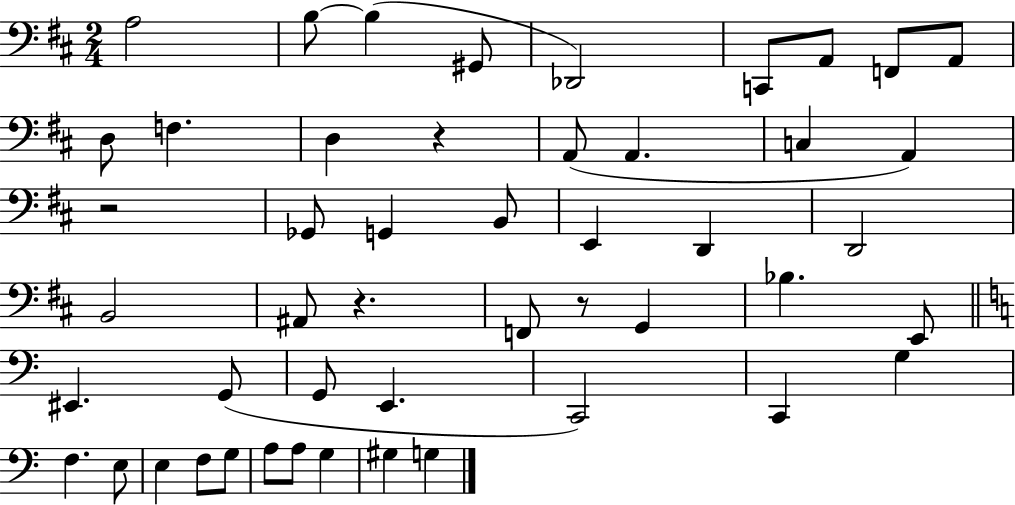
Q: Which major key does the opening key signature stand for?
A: D major